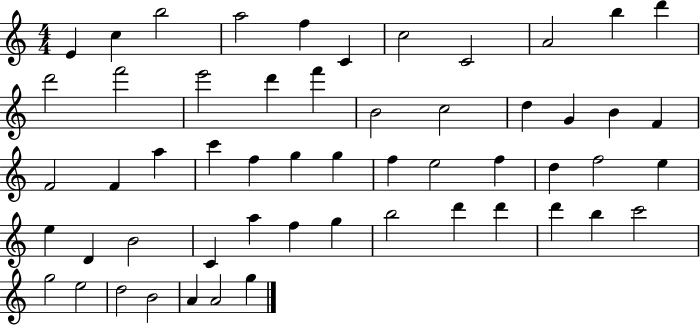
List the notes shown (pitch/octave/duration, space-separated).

E4/q C5/q B5/h A5/h F5/q C4/q C5/h C4/h A4/h B5/q D6/q D6/h F6/h E6/h D6/q F6/q B4/h C5/h D5/q G4/q B4/q F4/q F4/h F4/q A5/q C6/q F5/q G5/q G5/q F5/q E5/h F5/q D5/q F5/h E5/q E5/q D4/q B4/h C4/q A5/q F5/q G5/q B5/h D6/q D6/q D6/q B5/q C6/h G5/h E5/h D5/h B4/h A4/q A4/h G5/q